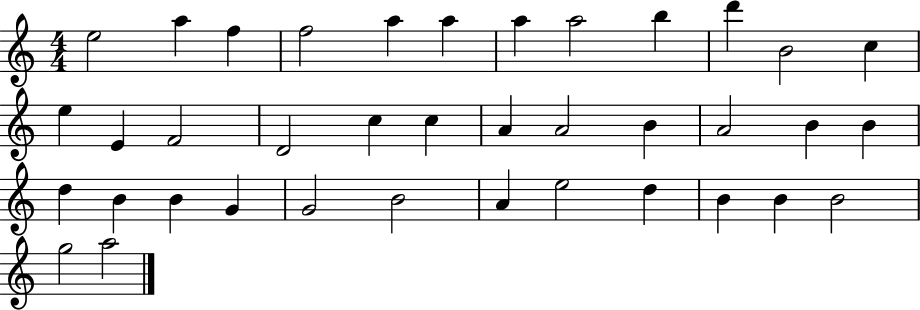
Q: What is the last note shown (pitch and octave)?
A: A5